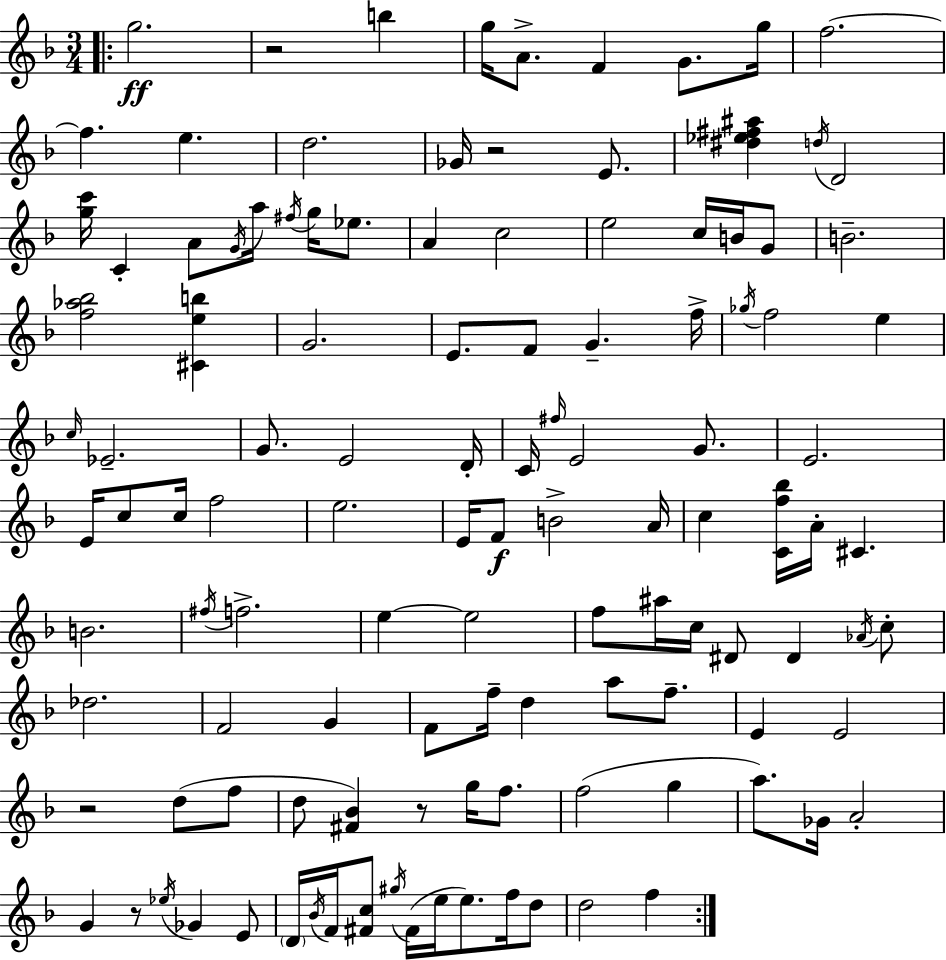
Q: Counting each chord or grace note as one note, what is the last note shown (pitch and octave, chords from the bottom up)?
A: F5